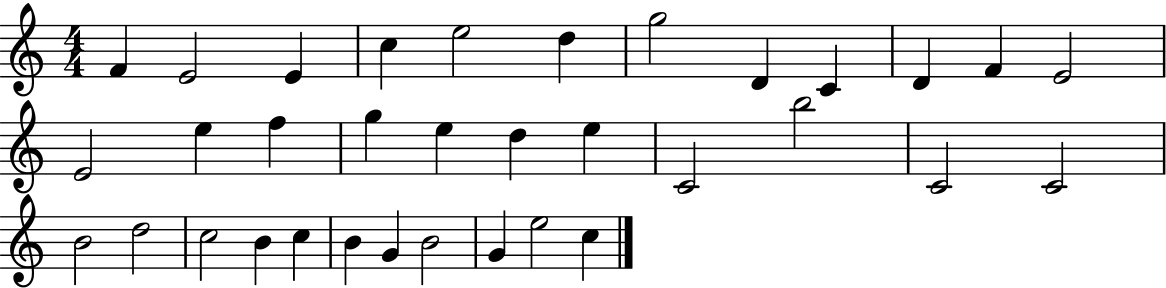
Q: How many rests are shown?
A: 0